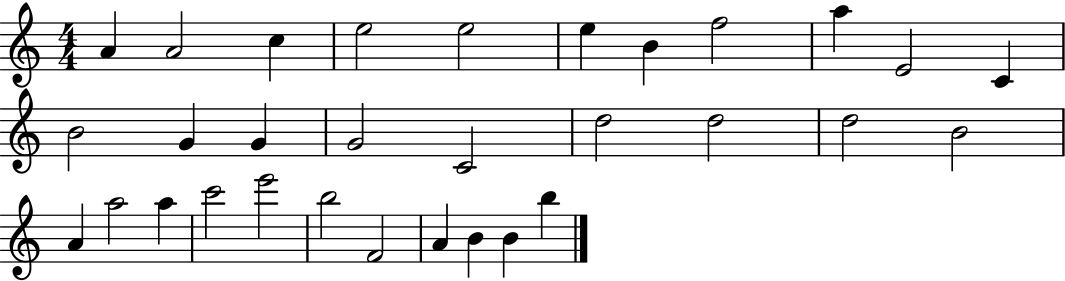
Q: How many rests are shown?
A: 0